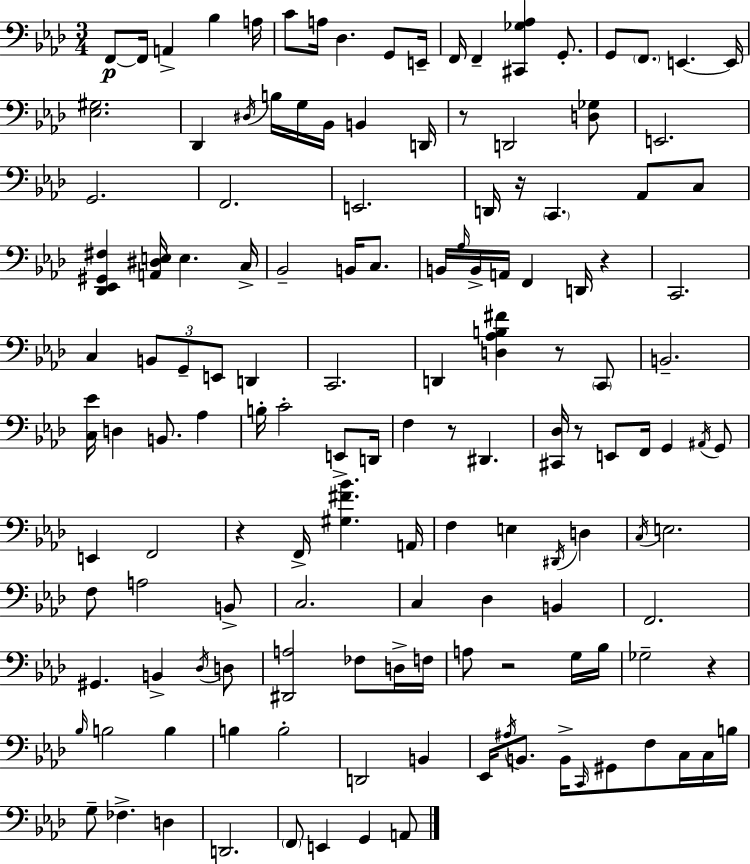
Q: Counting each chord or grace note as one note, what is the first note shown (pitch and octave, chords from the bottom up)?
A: F2